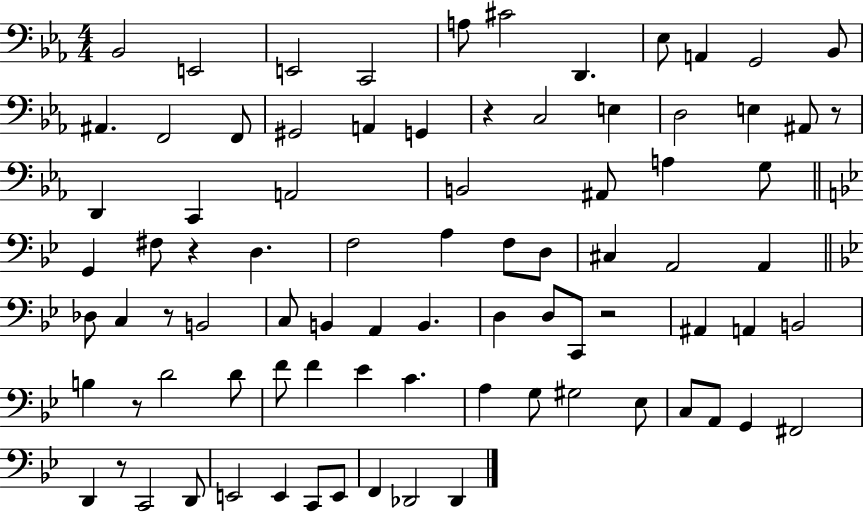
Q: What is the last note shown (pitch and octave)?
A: Db2